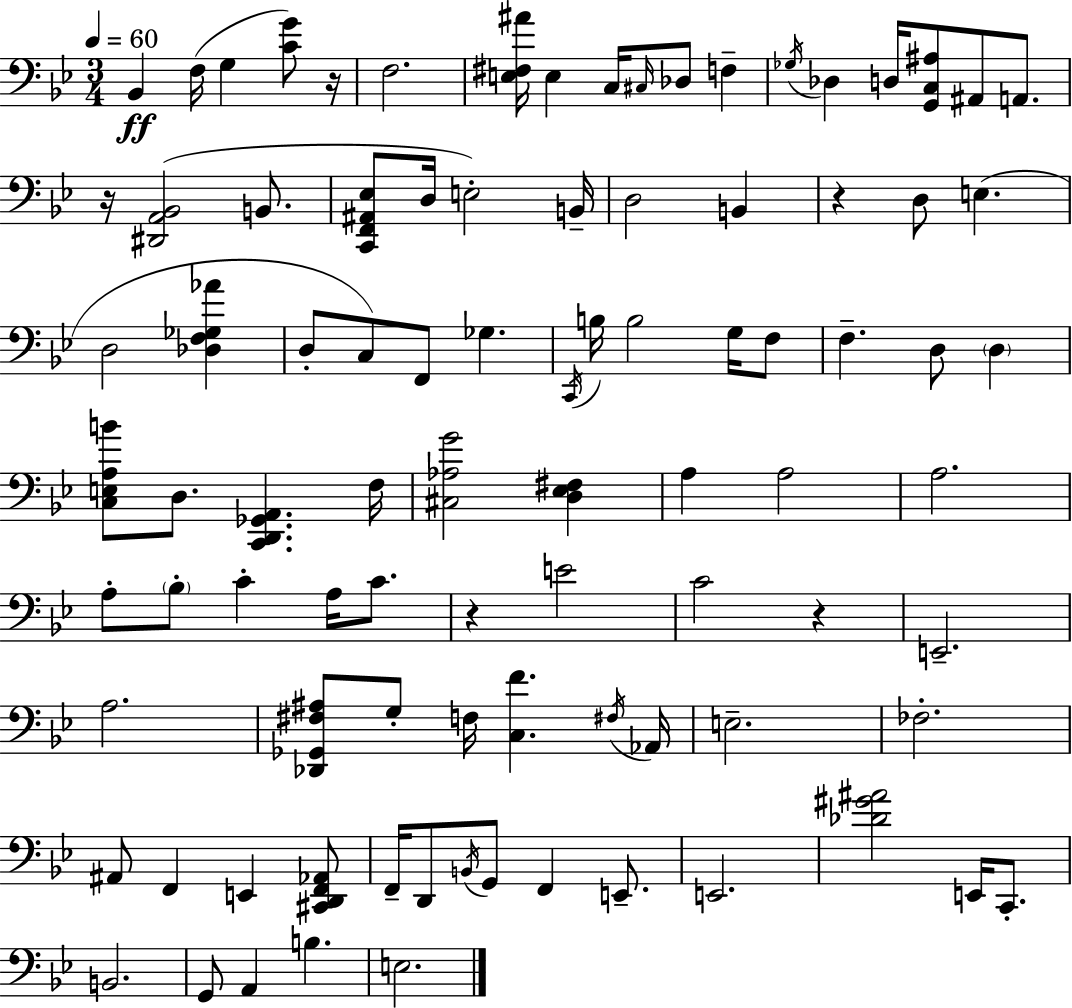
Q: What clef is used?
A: bass